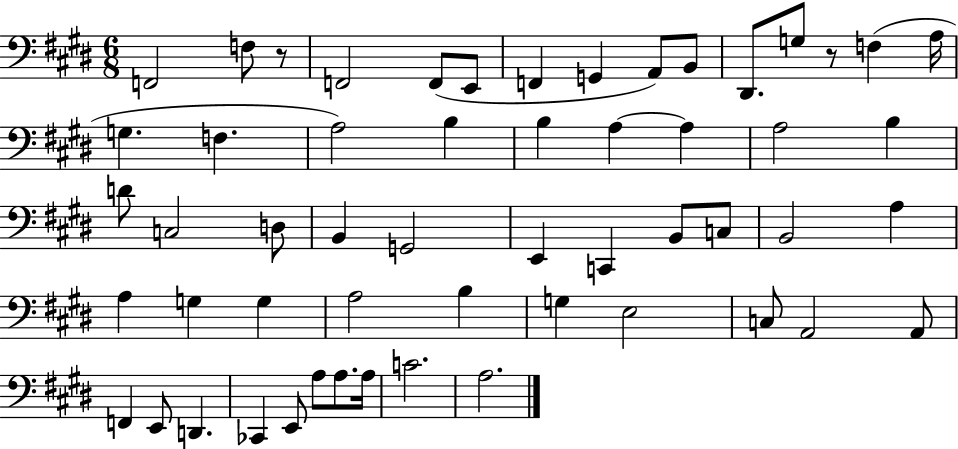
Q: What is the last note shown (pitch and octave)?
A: A3